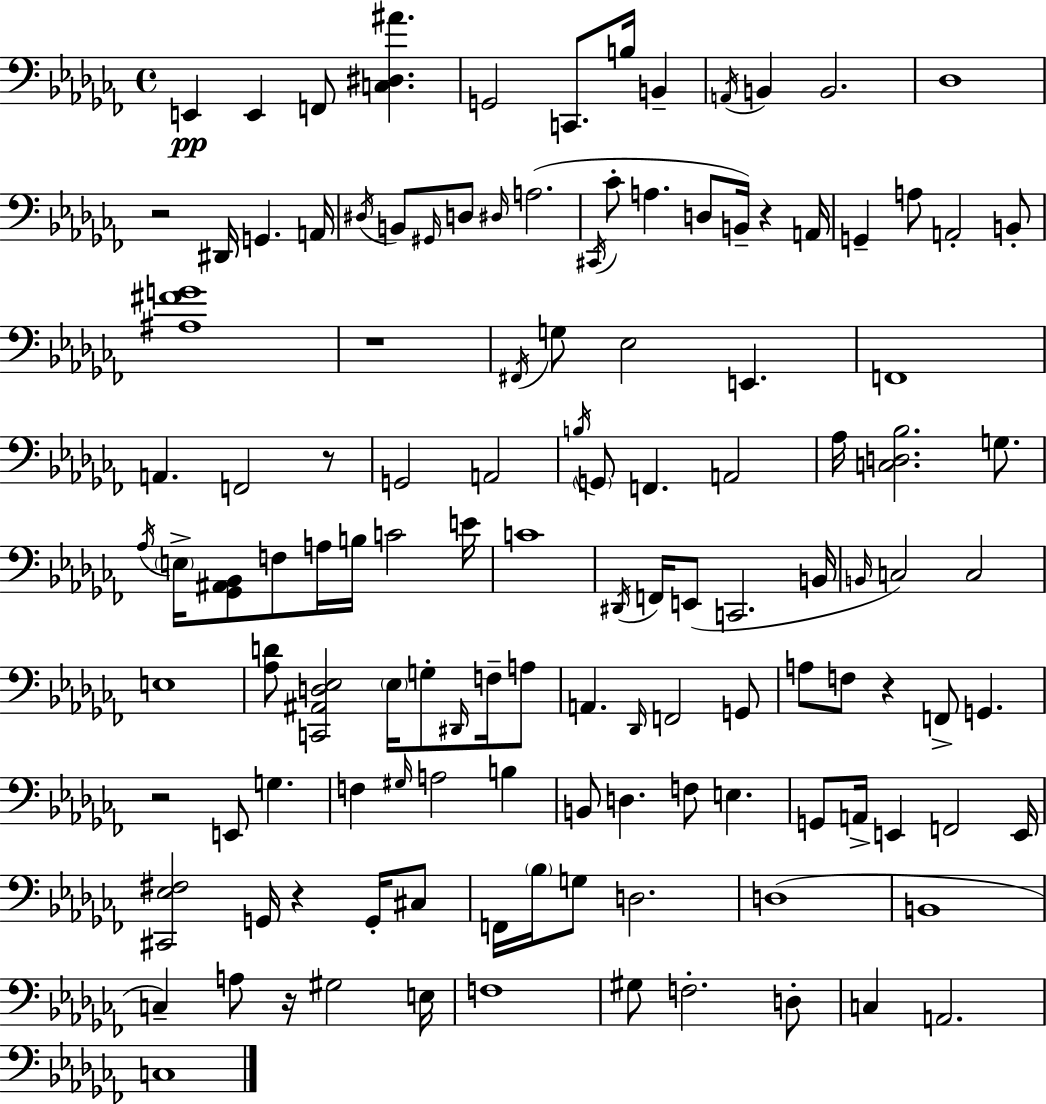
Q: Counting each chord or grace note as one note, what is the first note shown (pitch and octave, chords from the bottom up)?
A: E2